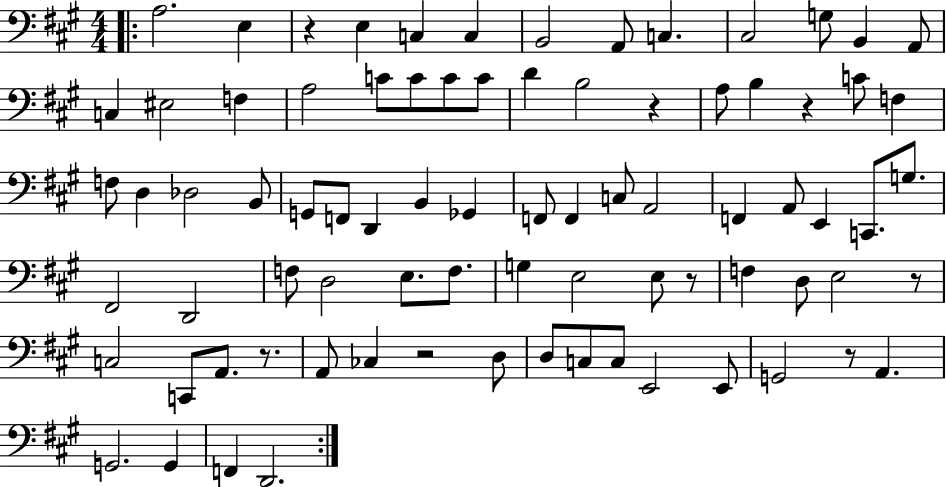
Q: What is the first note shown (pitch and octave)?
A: A3